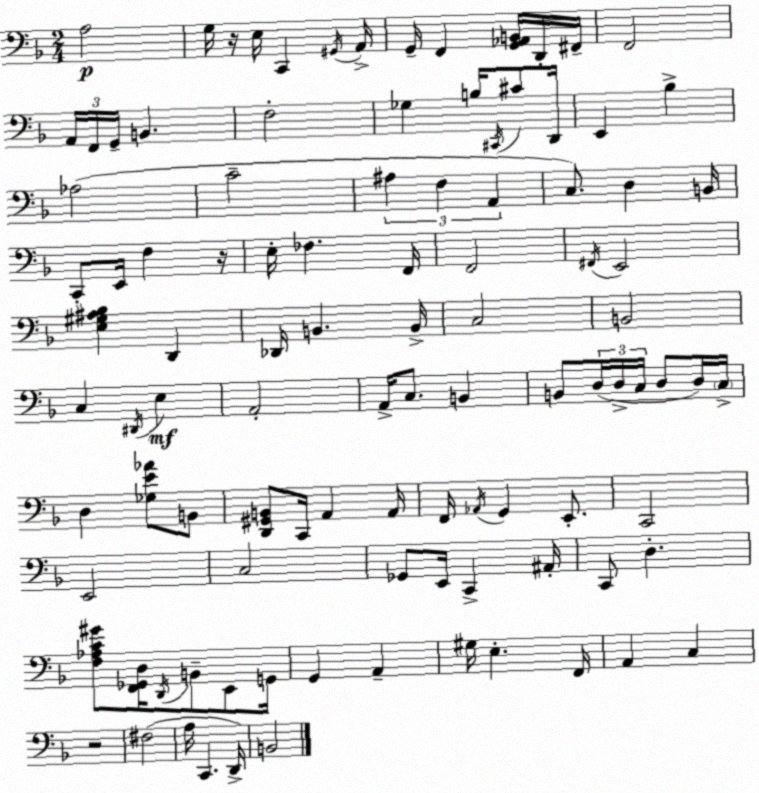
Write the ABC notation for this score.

X:1
T:
M:2/4
L:1/8
K:F clef=bass
!p!A,4 | G,/2 z/2 E,/2 C,,2 {/^G,,/2} !accent!A,,/2 | !tenuto!G,,/2 F,,2 [G,,_A,,=B,,]/2 .D,,/2 !tenuto!^F,,/2 | F,,4 |
(3A,,/2 F,,/2 !tenuto!G,,/2 =B,,3 | .F,4 | _G,2 =B,/2 {/^C,,/2} ^C D,,/2 | E,,2 !accent!B,2 |
(_A,4 | !tenuto!C4 | (3^A,2 F,2 =A,,2 | C,3/2) D,2 =B,,/2 |
.C,, E,,/2 F,2 z/2 | .E,/2 _F,3 =F,,/2 | F,,4 | {/^F,,/2} E,,4 |
[E,^G,^A,B,]2 D,,2 | _D,,/2 =B,,3 !accent!=B,,/2 | C,4 | =B,,4 |
C,2 {/^D,,/2} !mf!E,2 | .A,,4 | !accent!A,,/2 C,3/2 =B,,2 | =B,, (3(D,/2 !accent!D,/2 C,/2 D, D,/2) !accent!C,/2 |
D,2 [_G,E_A] =B,, | [D,,^G,,=B,,] C,,/2 A,,2 A,,/2 | F,,/2 {/_A,,/2} G,,2 .E,,3/2 | C,,4 |
E,,4 | C,4 | _G,, E,,/2 !accent!C,,2 .^A,,/2 | C,, .D,3 |
[F,_A,C^G] [F,,_G,,D,]/2 {/D,,/2} !tenuto!=B,, E,, =G,,/2 | G,,2 !tenuto!A,,2 | ^G,/2 .E,3 F,,/2 | A,,2 C,2 |
z4 | (^F,4 | A,/2 C,,3 !accent!D,,/2) | =B,,4 |]